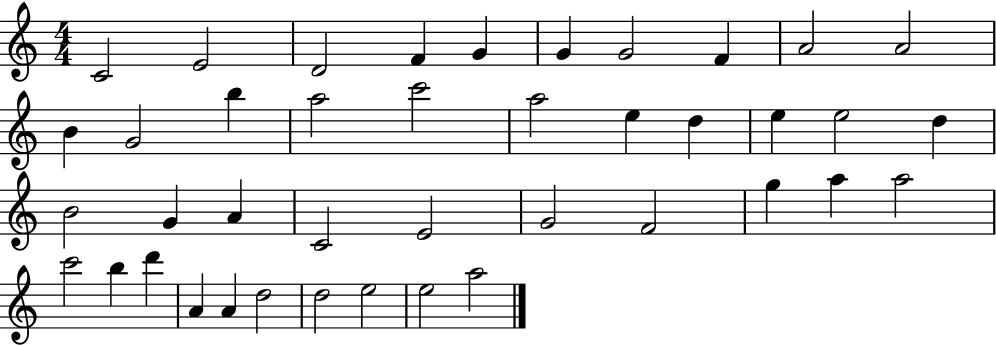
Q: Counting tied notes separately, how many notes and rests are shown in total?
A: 41